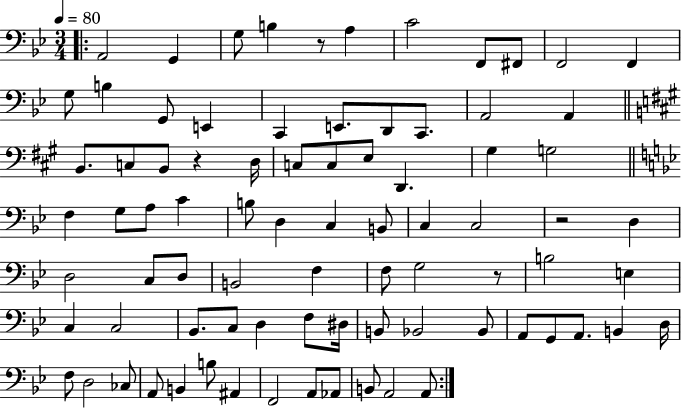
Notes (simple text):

A2/h G2/q G3/e B3/q R/e A3/q C4/h F2/e F#2/e F2/h F2/q G3/e B3/q G2/e E2/q C2/q E2/e. D2/e C2/e. A2/h A2/q B2/e. C3/e B2/e R/q D3/s C3/e C3/e E3/e D2/q. G#3/q G3/h F3/q G3/e A3/e C4/q B3/e D3/q C3/q B2/e C3/q C3/h R/h D3/q D3/h C3/e D3/e B2/h F3/q F3/e G3/h R/e B3/h E3/q C3/q C3/h Bb2/e. C3/e D3/q F3/e D#3/s B2/e Bb2/h Bb2/e A2/e G2/e A2/e. B2/q D3/s F3/e D3/h Cb3/e A2/e B2/q B3/e A#2/q F2/h A2/e Ab2/e B2/e A2/h A2/e